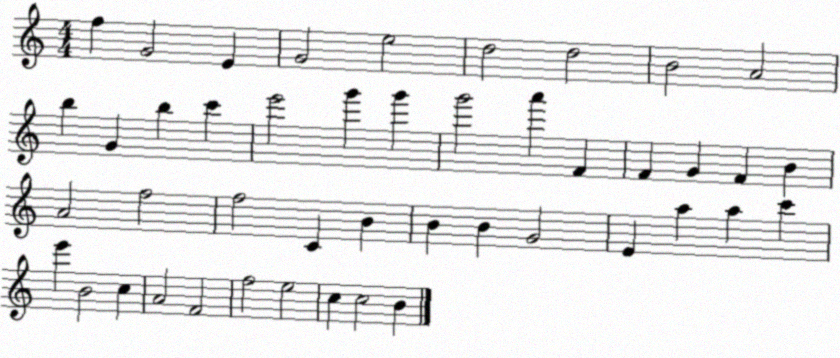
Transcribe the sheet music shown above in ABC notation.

X:1
T:
M:4/4
L:1/8
K:C
f2 G4 E2 | G4 e4 | d4 d4 | B4 A4 |
b2 G2 b2 c'2 | e'4 g'2 g'2 | g'4 a'2 F2 | F2 G2 F2 B2 |
A4 f4 | f4 C2 B2 | B2 B2 G4 | E2 a2 a2 c'2 |
e'2 B4 c2 | A4 F4 | f4 e4 | c2 c4 B2 |]